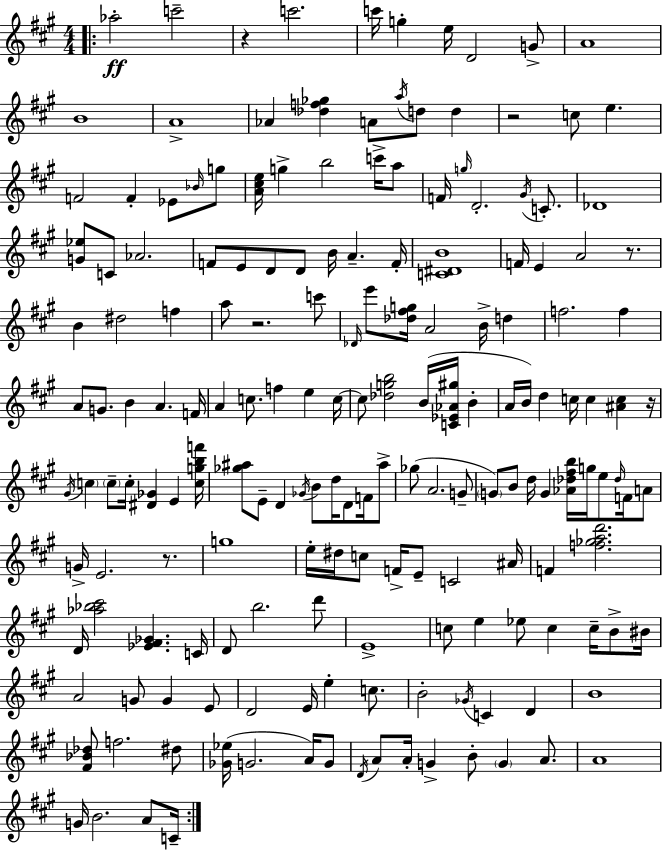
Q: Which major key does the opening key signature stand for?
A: A major